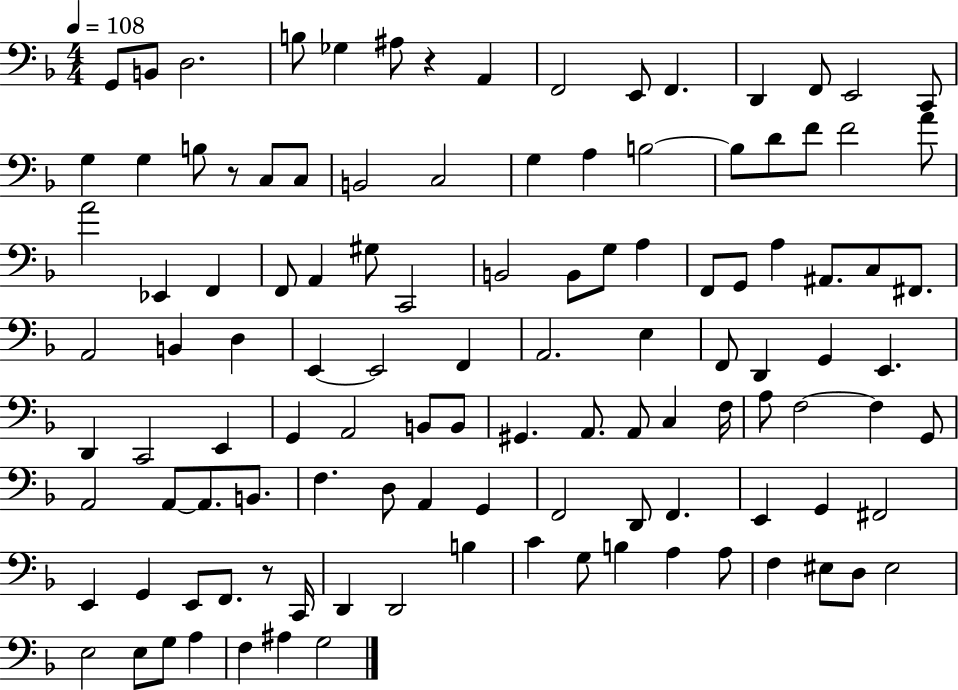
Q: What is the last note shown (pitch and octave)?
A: G3